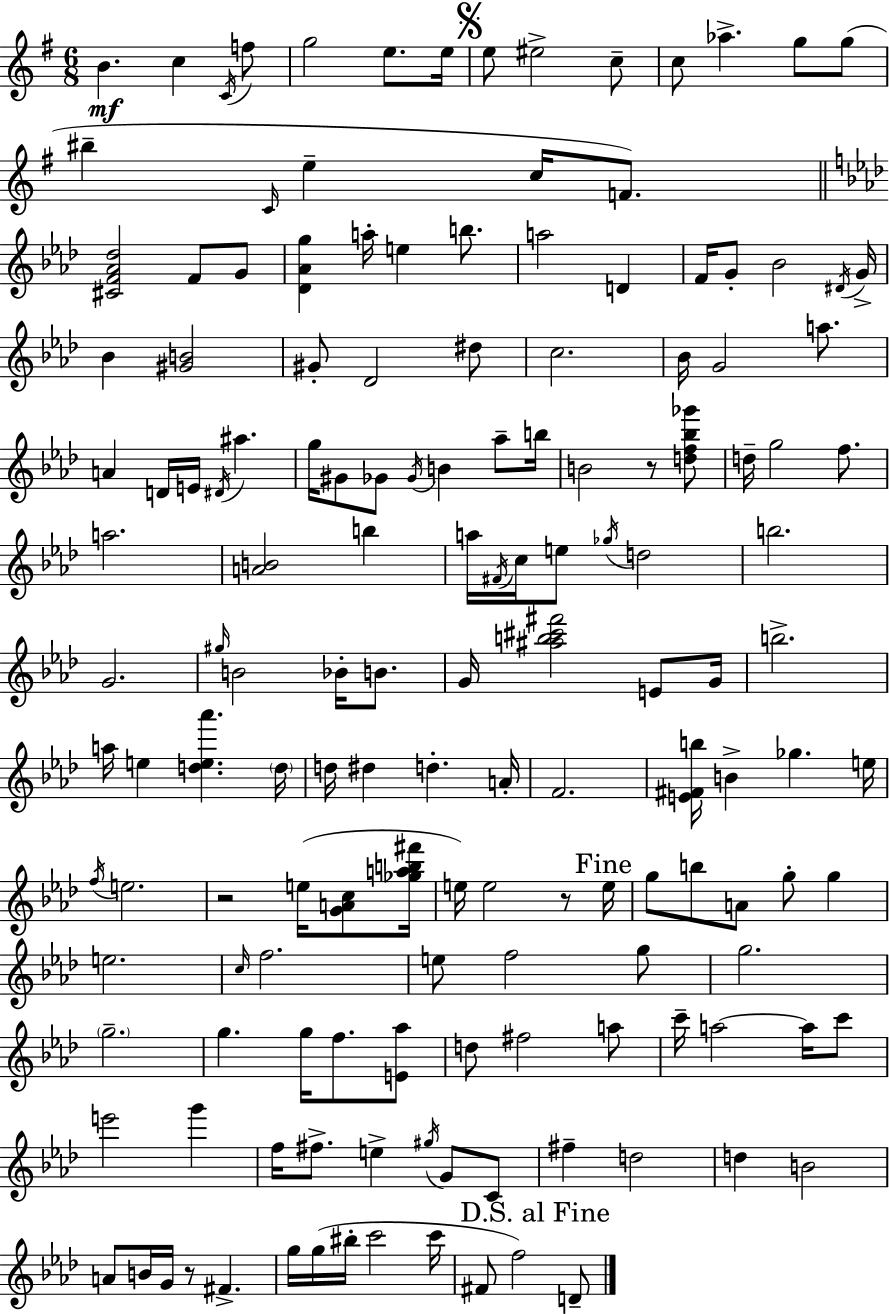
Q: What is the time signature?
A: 6/8